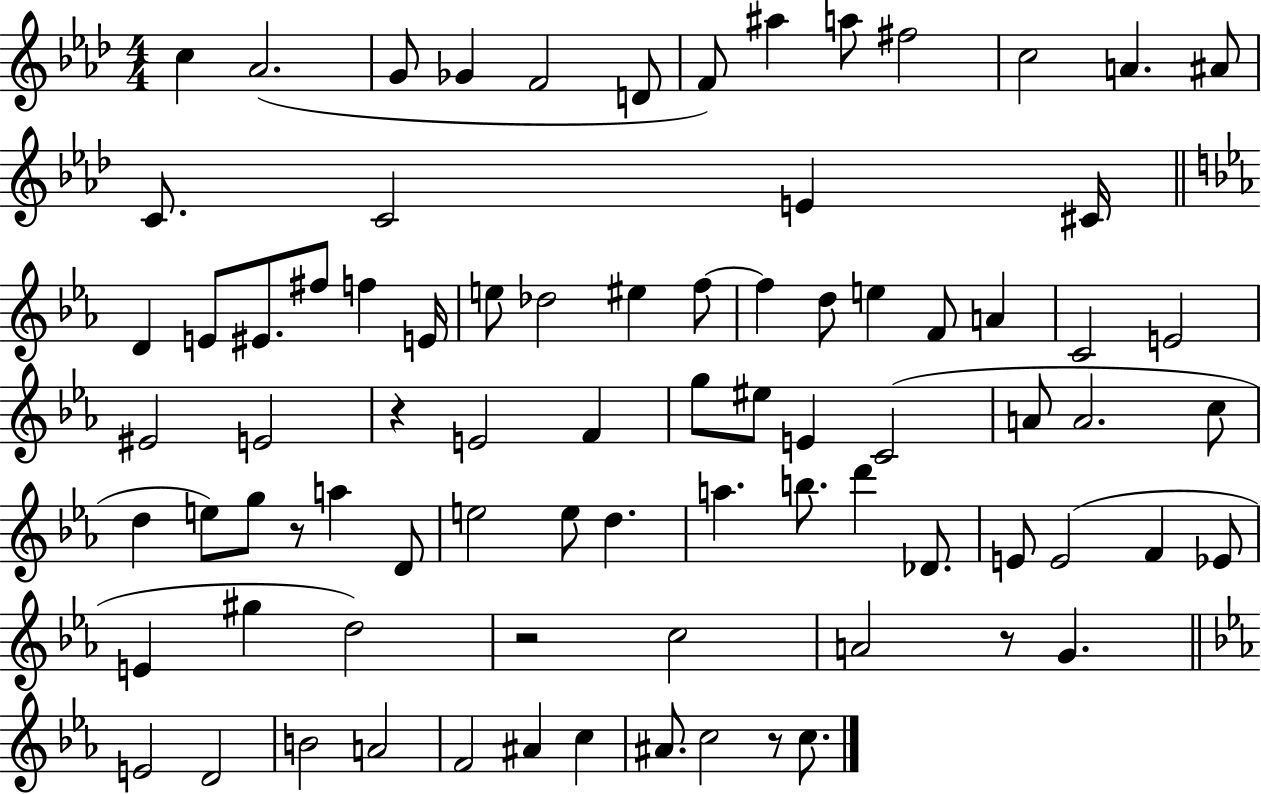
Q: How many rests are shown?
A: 5